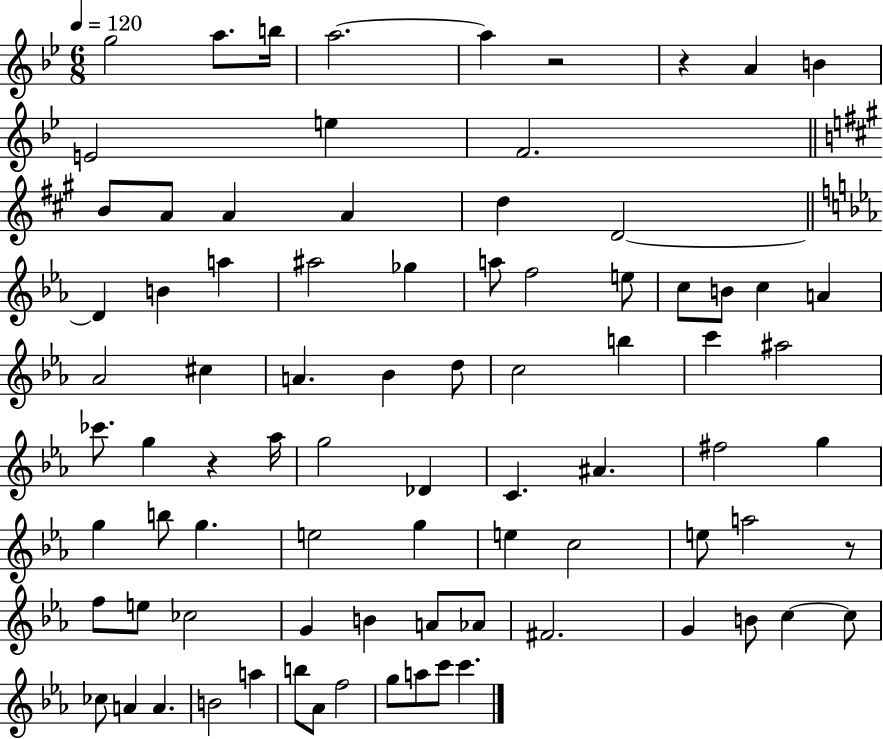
{
  \clef treble
  \numericTimeSignature
  \time 6/8
  \key bes \major
  \tempo 4 = 120
  g''2 a''8. b''16 | a''2.~ | a''4 r2 | r4 a'4 b'4 | \break e'2 e''4 | f'2. | \bar "||" \break \key a \major b'8 a'8 a'4 a'4 | d''4 d'2~ | \bar "||" \break \key c \minor d'4 b'4 a''4 | ais''2 ges''4 | a''8 f''2 e''8 | c''8 b'8 c''4 a'4 | \break aes'2 cis''4 | a'4. bes'4 d''8 | c''2 b''4 | c'''4 ais''2 | \break ces'''8. g''4 r4 aes''16 | g''2 des'4 | c'4. ais'4. | fis''2 g''4 | \break g''4 b''8 g''4. | e''2 g''4 | e''4 c''2 | e''8 a''2 r8 | \break f''8 e''8 ces''2 | g'4 b'4 a'8 aes'8 | fis'2. | g'4 b'8 c''4~ c''8 | \break ces''8 a'4 a'4. | b'2 a''4 | b''8 aes'8 f''2 | g''8 a''8 c'''8 c'''4. | \break \bar "|."
}